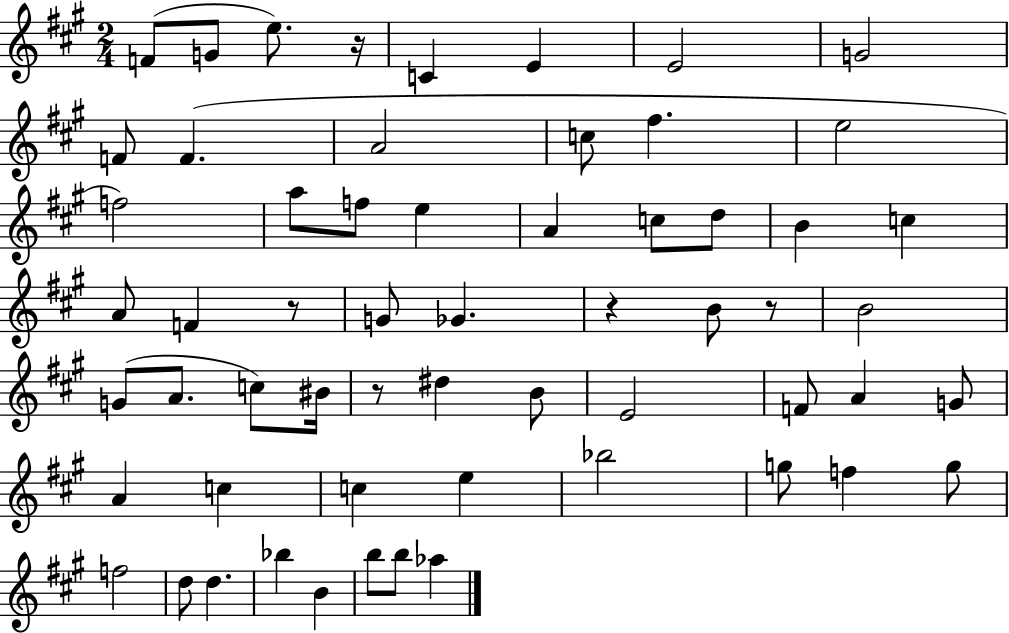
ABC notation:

X:1
T:
M:2/4
L:1/8
K:A
(=F =G e3/2) z/2 | =C2 E2 | E4 | =G4 |
=F (=F3 | A4 | =c f3 | e4 |
=f4) | a =f e2 | A2 =c d | B2 =c2 |
A =F2 z | =G _G3 | z2 B z | B4 |
(=G A3/2 =c) ^B/2 | z ^d2 B | E4 | =F A2 =G |
A2 =c2 | =c2 e2 | _b4 | =g =f2 =g |
=f4 | d d3 | _b2 =B2 | b b _a2 |]